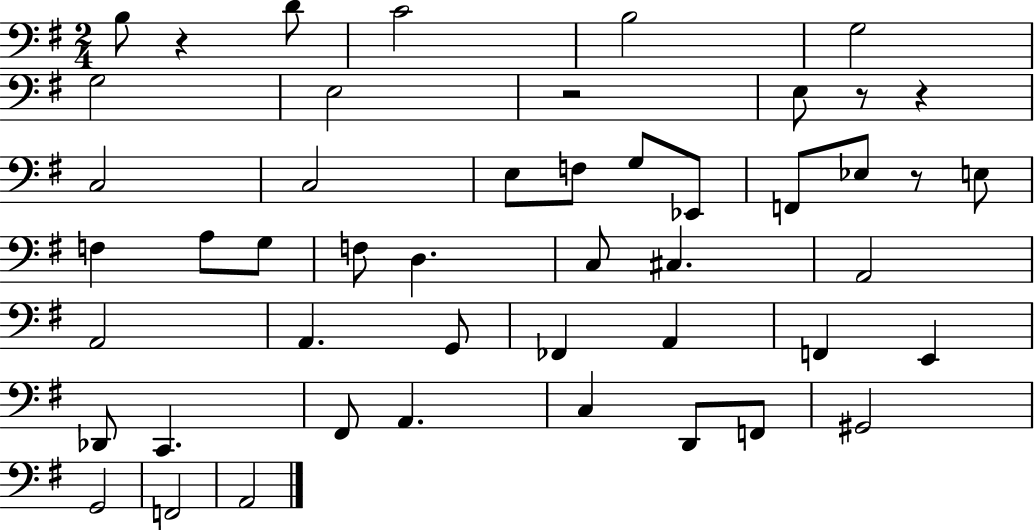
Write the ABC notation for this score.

X:1
T:
M:2/4
L:1/8
K:G clef=bass
B, z2 D | C4 | B,4 | G,4 |
G,4 | E,4 | z4 | E, z z2 |
C,4 | C,4 | E, =F, G, _E,, | =F,, _E, z =E, |
=F,2 A, G, | =F, D,3 | C, ^C,3 | A,,4 |
A,,4 | A,,3 G,, | _F,,2 A,,2 | =F,,2 E,,2 |
_D,, C,,3 | F,, A,,3 | C,2 D,, =F,, | ^G,,4 |
G,,4 | =F,,4 | A,,4 |]